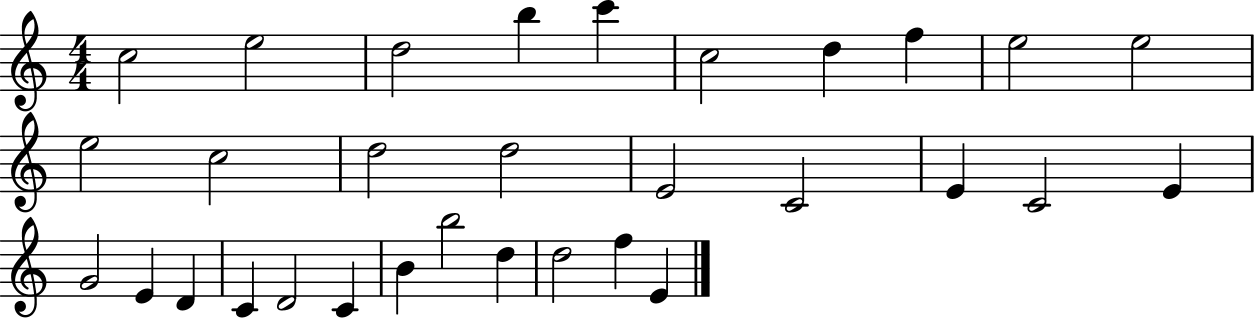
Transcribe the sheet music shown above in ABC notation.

X:1
T:
M:4/4
L:1/8
K:C
c4 e4 | d4 b2 c'2 | c4 d2 f2 | e4 e4 |
e4 c4 | d4 d4 | E4 C4 | E2 C4 E2 |
G4 E2 D2 | C2 D4 C2 | B2 b4 d2 | d4 f2 E2 |]